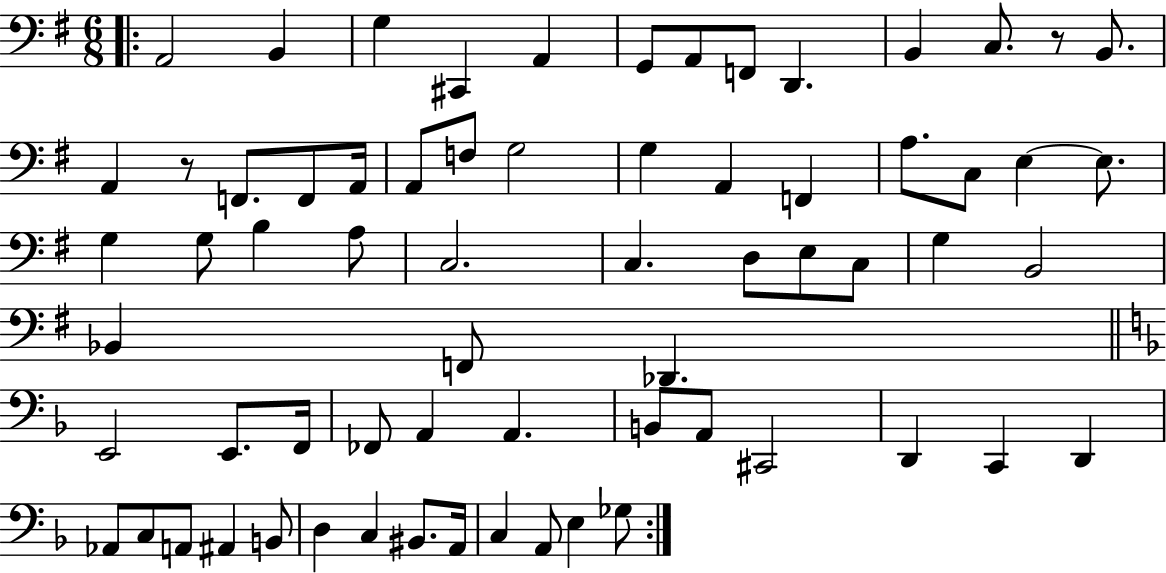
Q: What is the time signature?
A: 6/8